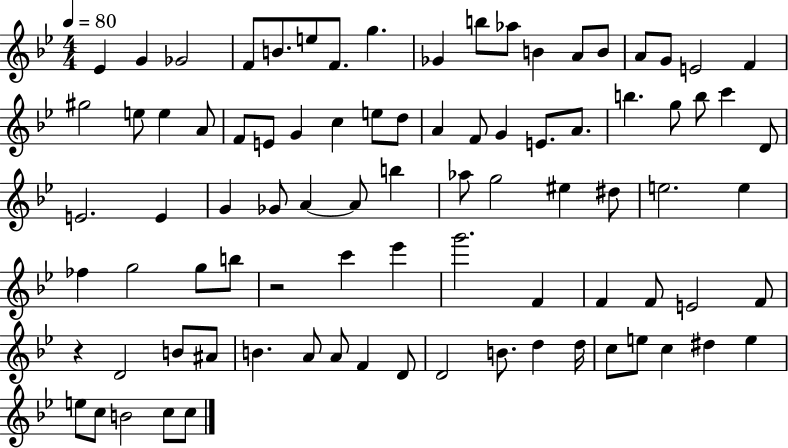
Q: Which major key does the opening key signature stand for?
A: Bb major